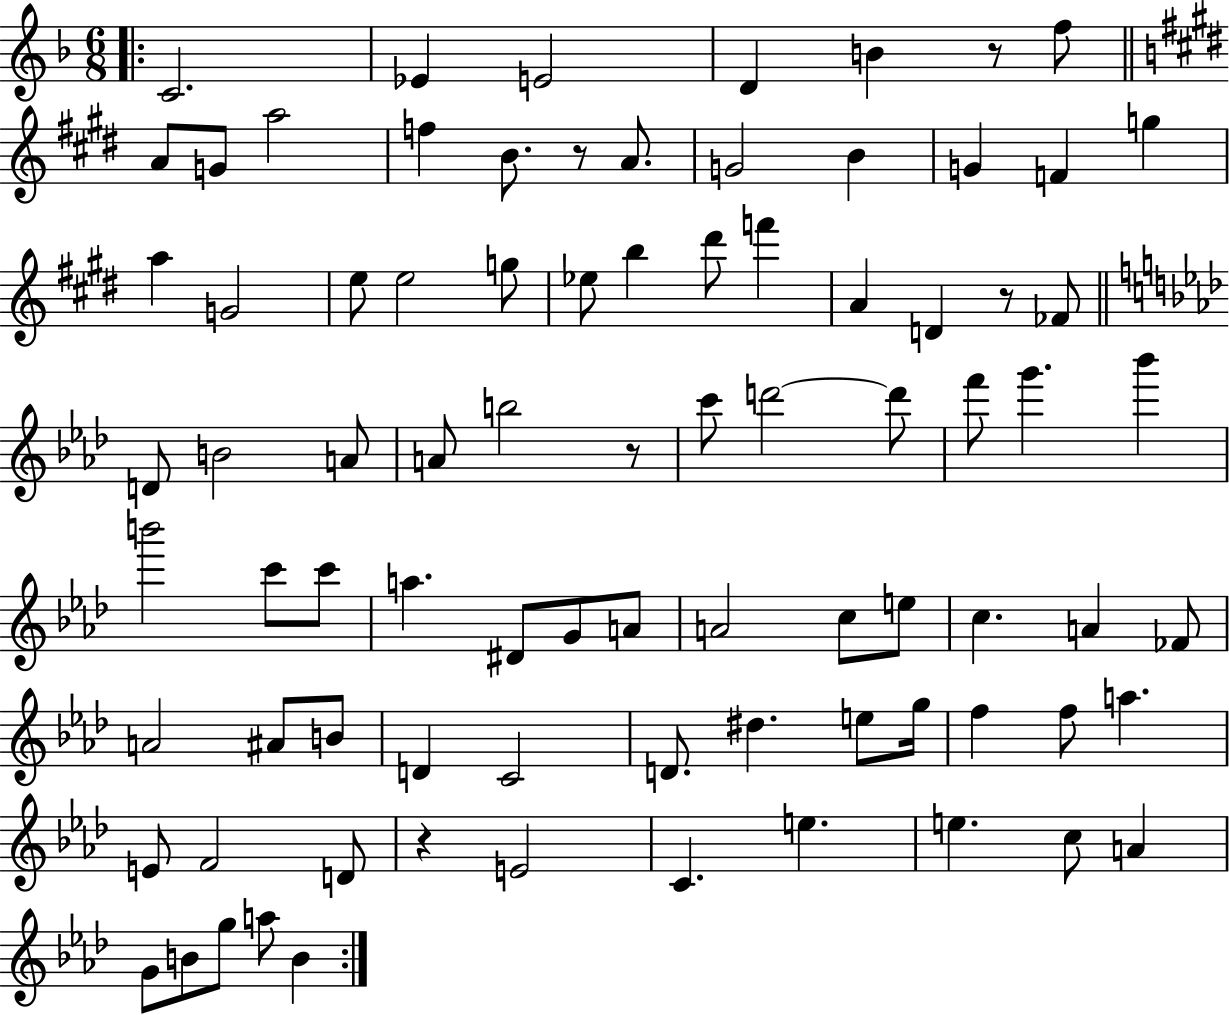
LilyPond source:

{
  \clef treble
  \numericTimeSignature
  \time 6/8
  \key f \major
  \repeat volta 2 { \bar ".|:" c'2. | ees'4 e'2 | d'4 b'4 r8 f''8 | \bar "||" \break \key e \major a'8 g'8 a''2 | f''4 b'8. r8 a'8. | g'2 b'4 | g'4 f'4 g''4 | \break a''4 g'2 | e''8 e''2 g''8 | ees''8 b''4 dis'''8 f'''4 | a'4 d'4 r8 fes'8 | \break \bar "||" \break \key aes \major d'8 b'2 a'8 | a'8 b''2 r8 | c'''8 d'''2~ d'''8 | f'''8 g'''4. bes'''4 | \break b'''2 c'''8 c'''8 | a''4. dis'8 g'8 a'8 | a'2 c''8 e''8 | c''4. a'4 fes'8 | \break a'2 ais'8 b'8 | d'4 c'2 | d'8. dis''4. e''8 g''16 | f''4 f''8 a''4. | \break e'8 f'2 d'8 | r4 e'2 | c'4. e''4. | e''4. c''8 a'4 | \break g'8 b'8 g''8 a''8 b'4 | }
}